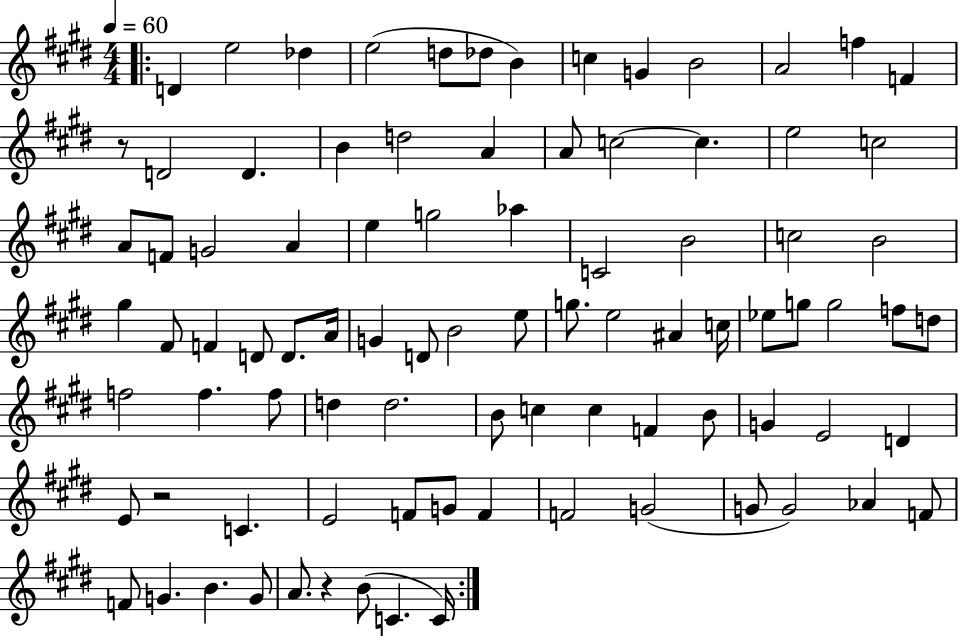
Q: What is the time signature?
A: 4/4